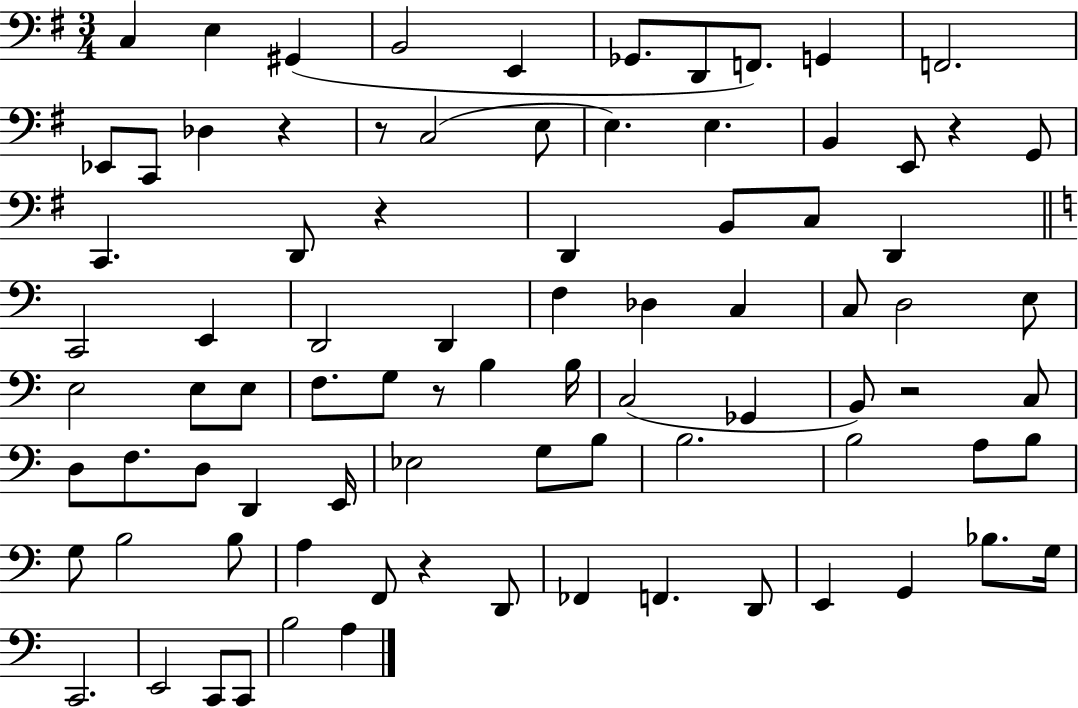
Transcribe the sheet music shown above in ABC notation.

X:1
T:
M:3/4
L:1/8
K:G clef=bass
C,2 E,2 (^G,,2 | B,,4 E,,2 | _G,,3/2 D,, =F,,3/2) =G,,2 | =F,,6 |
_E,, C,, _D,2 z2 | z (C,4 E, | E,3) E,3 | B,,2 E,, z2 G,, |
C,,3 D,, z2 | D,,2 B,, C, D,,2 ||
K:Am clef=bass
C,,4 E,,2 | D,,4 D,,2 | F,2 _D,2 C,2 | C, D,4 E, |
E,4 E, E, | F,3/2 G, z B,2 B,/2 | (C,4 _G,,2 | B,,) z4 C, |
D, F,3/2 D, D,,2 E,,/2 | _E,4 G, B, | B,6 | B,4 A, B, |
G, B,4 B, | A,2 F,, z2 D,, | _F,,2 =F,,3 D,, | E,,2 G,,2 _B,3/2 G,/2 |
C,,6 | E,,4 C,, C,, | B,4 A,2 |]